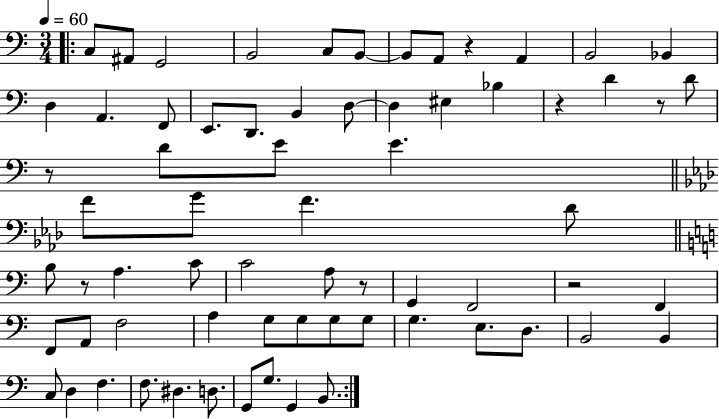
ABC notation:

X:1
T:
M:3/4
L:1/8
Q:1/4=60
K:C clef=bass
|: C, ^A,, G,,4 | B,,4 C, B,,- | B,, A,, z2 A,,2 | B,,4 _B,,2 |
D,2 A,,3 F,, | E,,3/2 D,,3/2 B,,2 D,- | D,2 ^E,2 _B,2 | z2 D2 z D |
z D E E3 ||
K:Ab clef=bass
F G F3 D ||
K:C clef=bass
B, z A,3 C | C4 A, z | G,,2 F,,4 | z4 F,,2 |
F,, A,, F,4 | A,2 G, G, G, G, | G,3 E,3/2 D,3/2 | B,,4 B,,2 |
C, D,2 F,3 | F,3/2 ^D,3 =D,3/2 | G,, G,3/2 G,,2 B,,3/2 :|